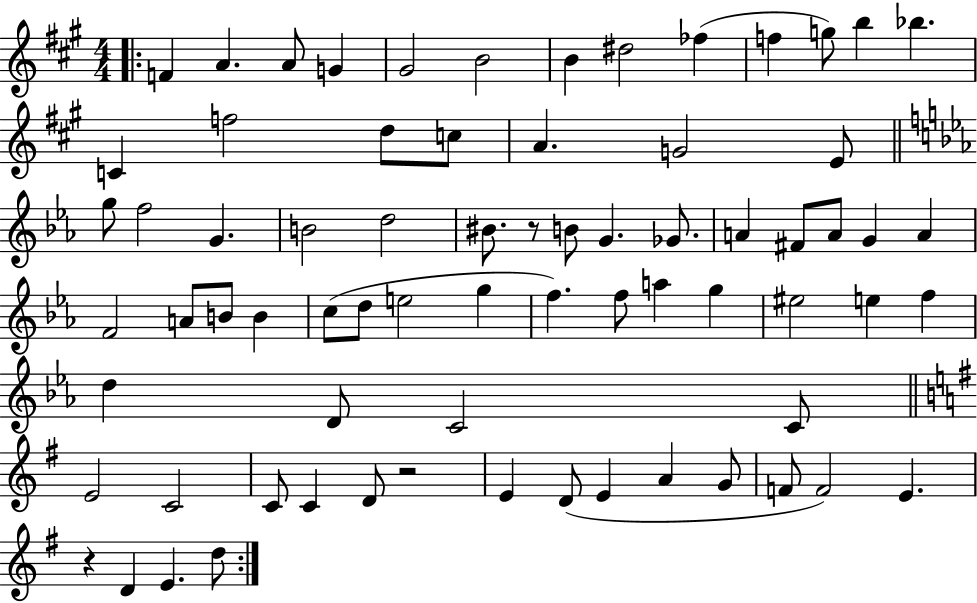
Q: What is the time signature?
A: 4/4